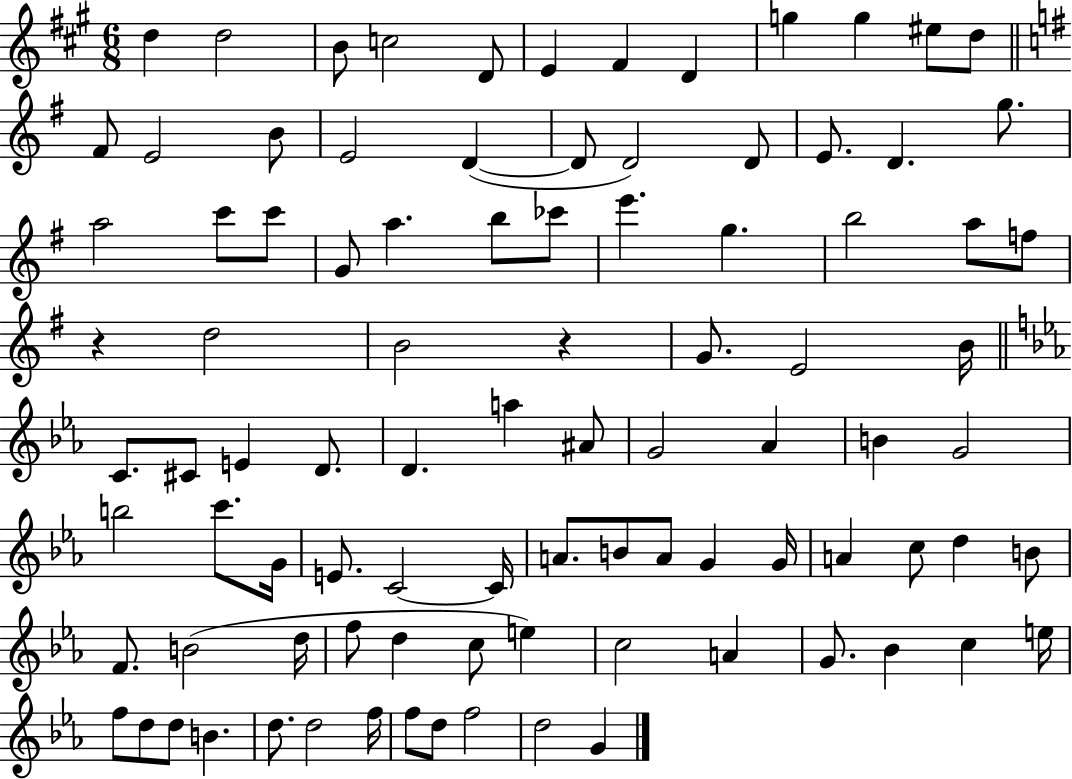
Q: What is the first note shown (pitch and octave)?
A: D5